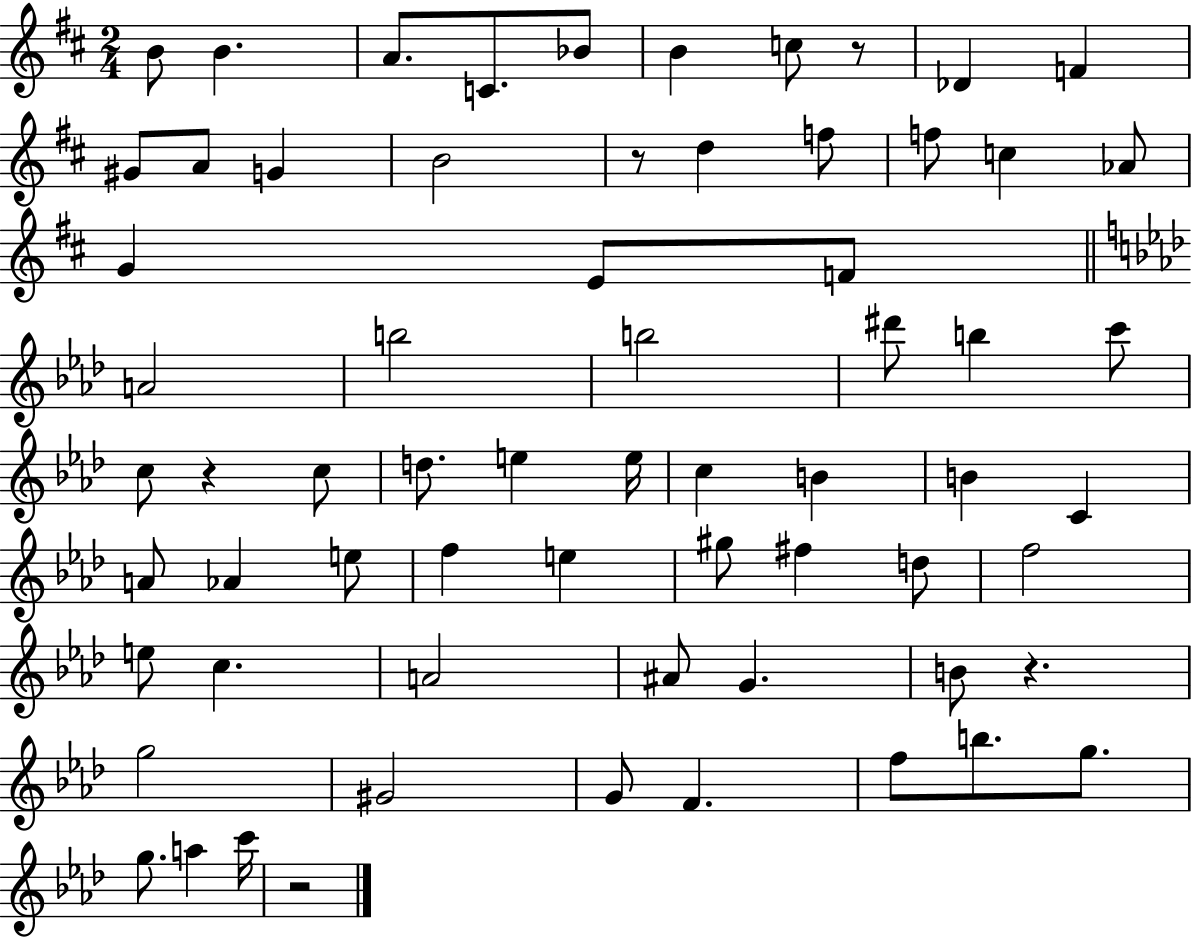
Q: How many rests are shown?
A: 5